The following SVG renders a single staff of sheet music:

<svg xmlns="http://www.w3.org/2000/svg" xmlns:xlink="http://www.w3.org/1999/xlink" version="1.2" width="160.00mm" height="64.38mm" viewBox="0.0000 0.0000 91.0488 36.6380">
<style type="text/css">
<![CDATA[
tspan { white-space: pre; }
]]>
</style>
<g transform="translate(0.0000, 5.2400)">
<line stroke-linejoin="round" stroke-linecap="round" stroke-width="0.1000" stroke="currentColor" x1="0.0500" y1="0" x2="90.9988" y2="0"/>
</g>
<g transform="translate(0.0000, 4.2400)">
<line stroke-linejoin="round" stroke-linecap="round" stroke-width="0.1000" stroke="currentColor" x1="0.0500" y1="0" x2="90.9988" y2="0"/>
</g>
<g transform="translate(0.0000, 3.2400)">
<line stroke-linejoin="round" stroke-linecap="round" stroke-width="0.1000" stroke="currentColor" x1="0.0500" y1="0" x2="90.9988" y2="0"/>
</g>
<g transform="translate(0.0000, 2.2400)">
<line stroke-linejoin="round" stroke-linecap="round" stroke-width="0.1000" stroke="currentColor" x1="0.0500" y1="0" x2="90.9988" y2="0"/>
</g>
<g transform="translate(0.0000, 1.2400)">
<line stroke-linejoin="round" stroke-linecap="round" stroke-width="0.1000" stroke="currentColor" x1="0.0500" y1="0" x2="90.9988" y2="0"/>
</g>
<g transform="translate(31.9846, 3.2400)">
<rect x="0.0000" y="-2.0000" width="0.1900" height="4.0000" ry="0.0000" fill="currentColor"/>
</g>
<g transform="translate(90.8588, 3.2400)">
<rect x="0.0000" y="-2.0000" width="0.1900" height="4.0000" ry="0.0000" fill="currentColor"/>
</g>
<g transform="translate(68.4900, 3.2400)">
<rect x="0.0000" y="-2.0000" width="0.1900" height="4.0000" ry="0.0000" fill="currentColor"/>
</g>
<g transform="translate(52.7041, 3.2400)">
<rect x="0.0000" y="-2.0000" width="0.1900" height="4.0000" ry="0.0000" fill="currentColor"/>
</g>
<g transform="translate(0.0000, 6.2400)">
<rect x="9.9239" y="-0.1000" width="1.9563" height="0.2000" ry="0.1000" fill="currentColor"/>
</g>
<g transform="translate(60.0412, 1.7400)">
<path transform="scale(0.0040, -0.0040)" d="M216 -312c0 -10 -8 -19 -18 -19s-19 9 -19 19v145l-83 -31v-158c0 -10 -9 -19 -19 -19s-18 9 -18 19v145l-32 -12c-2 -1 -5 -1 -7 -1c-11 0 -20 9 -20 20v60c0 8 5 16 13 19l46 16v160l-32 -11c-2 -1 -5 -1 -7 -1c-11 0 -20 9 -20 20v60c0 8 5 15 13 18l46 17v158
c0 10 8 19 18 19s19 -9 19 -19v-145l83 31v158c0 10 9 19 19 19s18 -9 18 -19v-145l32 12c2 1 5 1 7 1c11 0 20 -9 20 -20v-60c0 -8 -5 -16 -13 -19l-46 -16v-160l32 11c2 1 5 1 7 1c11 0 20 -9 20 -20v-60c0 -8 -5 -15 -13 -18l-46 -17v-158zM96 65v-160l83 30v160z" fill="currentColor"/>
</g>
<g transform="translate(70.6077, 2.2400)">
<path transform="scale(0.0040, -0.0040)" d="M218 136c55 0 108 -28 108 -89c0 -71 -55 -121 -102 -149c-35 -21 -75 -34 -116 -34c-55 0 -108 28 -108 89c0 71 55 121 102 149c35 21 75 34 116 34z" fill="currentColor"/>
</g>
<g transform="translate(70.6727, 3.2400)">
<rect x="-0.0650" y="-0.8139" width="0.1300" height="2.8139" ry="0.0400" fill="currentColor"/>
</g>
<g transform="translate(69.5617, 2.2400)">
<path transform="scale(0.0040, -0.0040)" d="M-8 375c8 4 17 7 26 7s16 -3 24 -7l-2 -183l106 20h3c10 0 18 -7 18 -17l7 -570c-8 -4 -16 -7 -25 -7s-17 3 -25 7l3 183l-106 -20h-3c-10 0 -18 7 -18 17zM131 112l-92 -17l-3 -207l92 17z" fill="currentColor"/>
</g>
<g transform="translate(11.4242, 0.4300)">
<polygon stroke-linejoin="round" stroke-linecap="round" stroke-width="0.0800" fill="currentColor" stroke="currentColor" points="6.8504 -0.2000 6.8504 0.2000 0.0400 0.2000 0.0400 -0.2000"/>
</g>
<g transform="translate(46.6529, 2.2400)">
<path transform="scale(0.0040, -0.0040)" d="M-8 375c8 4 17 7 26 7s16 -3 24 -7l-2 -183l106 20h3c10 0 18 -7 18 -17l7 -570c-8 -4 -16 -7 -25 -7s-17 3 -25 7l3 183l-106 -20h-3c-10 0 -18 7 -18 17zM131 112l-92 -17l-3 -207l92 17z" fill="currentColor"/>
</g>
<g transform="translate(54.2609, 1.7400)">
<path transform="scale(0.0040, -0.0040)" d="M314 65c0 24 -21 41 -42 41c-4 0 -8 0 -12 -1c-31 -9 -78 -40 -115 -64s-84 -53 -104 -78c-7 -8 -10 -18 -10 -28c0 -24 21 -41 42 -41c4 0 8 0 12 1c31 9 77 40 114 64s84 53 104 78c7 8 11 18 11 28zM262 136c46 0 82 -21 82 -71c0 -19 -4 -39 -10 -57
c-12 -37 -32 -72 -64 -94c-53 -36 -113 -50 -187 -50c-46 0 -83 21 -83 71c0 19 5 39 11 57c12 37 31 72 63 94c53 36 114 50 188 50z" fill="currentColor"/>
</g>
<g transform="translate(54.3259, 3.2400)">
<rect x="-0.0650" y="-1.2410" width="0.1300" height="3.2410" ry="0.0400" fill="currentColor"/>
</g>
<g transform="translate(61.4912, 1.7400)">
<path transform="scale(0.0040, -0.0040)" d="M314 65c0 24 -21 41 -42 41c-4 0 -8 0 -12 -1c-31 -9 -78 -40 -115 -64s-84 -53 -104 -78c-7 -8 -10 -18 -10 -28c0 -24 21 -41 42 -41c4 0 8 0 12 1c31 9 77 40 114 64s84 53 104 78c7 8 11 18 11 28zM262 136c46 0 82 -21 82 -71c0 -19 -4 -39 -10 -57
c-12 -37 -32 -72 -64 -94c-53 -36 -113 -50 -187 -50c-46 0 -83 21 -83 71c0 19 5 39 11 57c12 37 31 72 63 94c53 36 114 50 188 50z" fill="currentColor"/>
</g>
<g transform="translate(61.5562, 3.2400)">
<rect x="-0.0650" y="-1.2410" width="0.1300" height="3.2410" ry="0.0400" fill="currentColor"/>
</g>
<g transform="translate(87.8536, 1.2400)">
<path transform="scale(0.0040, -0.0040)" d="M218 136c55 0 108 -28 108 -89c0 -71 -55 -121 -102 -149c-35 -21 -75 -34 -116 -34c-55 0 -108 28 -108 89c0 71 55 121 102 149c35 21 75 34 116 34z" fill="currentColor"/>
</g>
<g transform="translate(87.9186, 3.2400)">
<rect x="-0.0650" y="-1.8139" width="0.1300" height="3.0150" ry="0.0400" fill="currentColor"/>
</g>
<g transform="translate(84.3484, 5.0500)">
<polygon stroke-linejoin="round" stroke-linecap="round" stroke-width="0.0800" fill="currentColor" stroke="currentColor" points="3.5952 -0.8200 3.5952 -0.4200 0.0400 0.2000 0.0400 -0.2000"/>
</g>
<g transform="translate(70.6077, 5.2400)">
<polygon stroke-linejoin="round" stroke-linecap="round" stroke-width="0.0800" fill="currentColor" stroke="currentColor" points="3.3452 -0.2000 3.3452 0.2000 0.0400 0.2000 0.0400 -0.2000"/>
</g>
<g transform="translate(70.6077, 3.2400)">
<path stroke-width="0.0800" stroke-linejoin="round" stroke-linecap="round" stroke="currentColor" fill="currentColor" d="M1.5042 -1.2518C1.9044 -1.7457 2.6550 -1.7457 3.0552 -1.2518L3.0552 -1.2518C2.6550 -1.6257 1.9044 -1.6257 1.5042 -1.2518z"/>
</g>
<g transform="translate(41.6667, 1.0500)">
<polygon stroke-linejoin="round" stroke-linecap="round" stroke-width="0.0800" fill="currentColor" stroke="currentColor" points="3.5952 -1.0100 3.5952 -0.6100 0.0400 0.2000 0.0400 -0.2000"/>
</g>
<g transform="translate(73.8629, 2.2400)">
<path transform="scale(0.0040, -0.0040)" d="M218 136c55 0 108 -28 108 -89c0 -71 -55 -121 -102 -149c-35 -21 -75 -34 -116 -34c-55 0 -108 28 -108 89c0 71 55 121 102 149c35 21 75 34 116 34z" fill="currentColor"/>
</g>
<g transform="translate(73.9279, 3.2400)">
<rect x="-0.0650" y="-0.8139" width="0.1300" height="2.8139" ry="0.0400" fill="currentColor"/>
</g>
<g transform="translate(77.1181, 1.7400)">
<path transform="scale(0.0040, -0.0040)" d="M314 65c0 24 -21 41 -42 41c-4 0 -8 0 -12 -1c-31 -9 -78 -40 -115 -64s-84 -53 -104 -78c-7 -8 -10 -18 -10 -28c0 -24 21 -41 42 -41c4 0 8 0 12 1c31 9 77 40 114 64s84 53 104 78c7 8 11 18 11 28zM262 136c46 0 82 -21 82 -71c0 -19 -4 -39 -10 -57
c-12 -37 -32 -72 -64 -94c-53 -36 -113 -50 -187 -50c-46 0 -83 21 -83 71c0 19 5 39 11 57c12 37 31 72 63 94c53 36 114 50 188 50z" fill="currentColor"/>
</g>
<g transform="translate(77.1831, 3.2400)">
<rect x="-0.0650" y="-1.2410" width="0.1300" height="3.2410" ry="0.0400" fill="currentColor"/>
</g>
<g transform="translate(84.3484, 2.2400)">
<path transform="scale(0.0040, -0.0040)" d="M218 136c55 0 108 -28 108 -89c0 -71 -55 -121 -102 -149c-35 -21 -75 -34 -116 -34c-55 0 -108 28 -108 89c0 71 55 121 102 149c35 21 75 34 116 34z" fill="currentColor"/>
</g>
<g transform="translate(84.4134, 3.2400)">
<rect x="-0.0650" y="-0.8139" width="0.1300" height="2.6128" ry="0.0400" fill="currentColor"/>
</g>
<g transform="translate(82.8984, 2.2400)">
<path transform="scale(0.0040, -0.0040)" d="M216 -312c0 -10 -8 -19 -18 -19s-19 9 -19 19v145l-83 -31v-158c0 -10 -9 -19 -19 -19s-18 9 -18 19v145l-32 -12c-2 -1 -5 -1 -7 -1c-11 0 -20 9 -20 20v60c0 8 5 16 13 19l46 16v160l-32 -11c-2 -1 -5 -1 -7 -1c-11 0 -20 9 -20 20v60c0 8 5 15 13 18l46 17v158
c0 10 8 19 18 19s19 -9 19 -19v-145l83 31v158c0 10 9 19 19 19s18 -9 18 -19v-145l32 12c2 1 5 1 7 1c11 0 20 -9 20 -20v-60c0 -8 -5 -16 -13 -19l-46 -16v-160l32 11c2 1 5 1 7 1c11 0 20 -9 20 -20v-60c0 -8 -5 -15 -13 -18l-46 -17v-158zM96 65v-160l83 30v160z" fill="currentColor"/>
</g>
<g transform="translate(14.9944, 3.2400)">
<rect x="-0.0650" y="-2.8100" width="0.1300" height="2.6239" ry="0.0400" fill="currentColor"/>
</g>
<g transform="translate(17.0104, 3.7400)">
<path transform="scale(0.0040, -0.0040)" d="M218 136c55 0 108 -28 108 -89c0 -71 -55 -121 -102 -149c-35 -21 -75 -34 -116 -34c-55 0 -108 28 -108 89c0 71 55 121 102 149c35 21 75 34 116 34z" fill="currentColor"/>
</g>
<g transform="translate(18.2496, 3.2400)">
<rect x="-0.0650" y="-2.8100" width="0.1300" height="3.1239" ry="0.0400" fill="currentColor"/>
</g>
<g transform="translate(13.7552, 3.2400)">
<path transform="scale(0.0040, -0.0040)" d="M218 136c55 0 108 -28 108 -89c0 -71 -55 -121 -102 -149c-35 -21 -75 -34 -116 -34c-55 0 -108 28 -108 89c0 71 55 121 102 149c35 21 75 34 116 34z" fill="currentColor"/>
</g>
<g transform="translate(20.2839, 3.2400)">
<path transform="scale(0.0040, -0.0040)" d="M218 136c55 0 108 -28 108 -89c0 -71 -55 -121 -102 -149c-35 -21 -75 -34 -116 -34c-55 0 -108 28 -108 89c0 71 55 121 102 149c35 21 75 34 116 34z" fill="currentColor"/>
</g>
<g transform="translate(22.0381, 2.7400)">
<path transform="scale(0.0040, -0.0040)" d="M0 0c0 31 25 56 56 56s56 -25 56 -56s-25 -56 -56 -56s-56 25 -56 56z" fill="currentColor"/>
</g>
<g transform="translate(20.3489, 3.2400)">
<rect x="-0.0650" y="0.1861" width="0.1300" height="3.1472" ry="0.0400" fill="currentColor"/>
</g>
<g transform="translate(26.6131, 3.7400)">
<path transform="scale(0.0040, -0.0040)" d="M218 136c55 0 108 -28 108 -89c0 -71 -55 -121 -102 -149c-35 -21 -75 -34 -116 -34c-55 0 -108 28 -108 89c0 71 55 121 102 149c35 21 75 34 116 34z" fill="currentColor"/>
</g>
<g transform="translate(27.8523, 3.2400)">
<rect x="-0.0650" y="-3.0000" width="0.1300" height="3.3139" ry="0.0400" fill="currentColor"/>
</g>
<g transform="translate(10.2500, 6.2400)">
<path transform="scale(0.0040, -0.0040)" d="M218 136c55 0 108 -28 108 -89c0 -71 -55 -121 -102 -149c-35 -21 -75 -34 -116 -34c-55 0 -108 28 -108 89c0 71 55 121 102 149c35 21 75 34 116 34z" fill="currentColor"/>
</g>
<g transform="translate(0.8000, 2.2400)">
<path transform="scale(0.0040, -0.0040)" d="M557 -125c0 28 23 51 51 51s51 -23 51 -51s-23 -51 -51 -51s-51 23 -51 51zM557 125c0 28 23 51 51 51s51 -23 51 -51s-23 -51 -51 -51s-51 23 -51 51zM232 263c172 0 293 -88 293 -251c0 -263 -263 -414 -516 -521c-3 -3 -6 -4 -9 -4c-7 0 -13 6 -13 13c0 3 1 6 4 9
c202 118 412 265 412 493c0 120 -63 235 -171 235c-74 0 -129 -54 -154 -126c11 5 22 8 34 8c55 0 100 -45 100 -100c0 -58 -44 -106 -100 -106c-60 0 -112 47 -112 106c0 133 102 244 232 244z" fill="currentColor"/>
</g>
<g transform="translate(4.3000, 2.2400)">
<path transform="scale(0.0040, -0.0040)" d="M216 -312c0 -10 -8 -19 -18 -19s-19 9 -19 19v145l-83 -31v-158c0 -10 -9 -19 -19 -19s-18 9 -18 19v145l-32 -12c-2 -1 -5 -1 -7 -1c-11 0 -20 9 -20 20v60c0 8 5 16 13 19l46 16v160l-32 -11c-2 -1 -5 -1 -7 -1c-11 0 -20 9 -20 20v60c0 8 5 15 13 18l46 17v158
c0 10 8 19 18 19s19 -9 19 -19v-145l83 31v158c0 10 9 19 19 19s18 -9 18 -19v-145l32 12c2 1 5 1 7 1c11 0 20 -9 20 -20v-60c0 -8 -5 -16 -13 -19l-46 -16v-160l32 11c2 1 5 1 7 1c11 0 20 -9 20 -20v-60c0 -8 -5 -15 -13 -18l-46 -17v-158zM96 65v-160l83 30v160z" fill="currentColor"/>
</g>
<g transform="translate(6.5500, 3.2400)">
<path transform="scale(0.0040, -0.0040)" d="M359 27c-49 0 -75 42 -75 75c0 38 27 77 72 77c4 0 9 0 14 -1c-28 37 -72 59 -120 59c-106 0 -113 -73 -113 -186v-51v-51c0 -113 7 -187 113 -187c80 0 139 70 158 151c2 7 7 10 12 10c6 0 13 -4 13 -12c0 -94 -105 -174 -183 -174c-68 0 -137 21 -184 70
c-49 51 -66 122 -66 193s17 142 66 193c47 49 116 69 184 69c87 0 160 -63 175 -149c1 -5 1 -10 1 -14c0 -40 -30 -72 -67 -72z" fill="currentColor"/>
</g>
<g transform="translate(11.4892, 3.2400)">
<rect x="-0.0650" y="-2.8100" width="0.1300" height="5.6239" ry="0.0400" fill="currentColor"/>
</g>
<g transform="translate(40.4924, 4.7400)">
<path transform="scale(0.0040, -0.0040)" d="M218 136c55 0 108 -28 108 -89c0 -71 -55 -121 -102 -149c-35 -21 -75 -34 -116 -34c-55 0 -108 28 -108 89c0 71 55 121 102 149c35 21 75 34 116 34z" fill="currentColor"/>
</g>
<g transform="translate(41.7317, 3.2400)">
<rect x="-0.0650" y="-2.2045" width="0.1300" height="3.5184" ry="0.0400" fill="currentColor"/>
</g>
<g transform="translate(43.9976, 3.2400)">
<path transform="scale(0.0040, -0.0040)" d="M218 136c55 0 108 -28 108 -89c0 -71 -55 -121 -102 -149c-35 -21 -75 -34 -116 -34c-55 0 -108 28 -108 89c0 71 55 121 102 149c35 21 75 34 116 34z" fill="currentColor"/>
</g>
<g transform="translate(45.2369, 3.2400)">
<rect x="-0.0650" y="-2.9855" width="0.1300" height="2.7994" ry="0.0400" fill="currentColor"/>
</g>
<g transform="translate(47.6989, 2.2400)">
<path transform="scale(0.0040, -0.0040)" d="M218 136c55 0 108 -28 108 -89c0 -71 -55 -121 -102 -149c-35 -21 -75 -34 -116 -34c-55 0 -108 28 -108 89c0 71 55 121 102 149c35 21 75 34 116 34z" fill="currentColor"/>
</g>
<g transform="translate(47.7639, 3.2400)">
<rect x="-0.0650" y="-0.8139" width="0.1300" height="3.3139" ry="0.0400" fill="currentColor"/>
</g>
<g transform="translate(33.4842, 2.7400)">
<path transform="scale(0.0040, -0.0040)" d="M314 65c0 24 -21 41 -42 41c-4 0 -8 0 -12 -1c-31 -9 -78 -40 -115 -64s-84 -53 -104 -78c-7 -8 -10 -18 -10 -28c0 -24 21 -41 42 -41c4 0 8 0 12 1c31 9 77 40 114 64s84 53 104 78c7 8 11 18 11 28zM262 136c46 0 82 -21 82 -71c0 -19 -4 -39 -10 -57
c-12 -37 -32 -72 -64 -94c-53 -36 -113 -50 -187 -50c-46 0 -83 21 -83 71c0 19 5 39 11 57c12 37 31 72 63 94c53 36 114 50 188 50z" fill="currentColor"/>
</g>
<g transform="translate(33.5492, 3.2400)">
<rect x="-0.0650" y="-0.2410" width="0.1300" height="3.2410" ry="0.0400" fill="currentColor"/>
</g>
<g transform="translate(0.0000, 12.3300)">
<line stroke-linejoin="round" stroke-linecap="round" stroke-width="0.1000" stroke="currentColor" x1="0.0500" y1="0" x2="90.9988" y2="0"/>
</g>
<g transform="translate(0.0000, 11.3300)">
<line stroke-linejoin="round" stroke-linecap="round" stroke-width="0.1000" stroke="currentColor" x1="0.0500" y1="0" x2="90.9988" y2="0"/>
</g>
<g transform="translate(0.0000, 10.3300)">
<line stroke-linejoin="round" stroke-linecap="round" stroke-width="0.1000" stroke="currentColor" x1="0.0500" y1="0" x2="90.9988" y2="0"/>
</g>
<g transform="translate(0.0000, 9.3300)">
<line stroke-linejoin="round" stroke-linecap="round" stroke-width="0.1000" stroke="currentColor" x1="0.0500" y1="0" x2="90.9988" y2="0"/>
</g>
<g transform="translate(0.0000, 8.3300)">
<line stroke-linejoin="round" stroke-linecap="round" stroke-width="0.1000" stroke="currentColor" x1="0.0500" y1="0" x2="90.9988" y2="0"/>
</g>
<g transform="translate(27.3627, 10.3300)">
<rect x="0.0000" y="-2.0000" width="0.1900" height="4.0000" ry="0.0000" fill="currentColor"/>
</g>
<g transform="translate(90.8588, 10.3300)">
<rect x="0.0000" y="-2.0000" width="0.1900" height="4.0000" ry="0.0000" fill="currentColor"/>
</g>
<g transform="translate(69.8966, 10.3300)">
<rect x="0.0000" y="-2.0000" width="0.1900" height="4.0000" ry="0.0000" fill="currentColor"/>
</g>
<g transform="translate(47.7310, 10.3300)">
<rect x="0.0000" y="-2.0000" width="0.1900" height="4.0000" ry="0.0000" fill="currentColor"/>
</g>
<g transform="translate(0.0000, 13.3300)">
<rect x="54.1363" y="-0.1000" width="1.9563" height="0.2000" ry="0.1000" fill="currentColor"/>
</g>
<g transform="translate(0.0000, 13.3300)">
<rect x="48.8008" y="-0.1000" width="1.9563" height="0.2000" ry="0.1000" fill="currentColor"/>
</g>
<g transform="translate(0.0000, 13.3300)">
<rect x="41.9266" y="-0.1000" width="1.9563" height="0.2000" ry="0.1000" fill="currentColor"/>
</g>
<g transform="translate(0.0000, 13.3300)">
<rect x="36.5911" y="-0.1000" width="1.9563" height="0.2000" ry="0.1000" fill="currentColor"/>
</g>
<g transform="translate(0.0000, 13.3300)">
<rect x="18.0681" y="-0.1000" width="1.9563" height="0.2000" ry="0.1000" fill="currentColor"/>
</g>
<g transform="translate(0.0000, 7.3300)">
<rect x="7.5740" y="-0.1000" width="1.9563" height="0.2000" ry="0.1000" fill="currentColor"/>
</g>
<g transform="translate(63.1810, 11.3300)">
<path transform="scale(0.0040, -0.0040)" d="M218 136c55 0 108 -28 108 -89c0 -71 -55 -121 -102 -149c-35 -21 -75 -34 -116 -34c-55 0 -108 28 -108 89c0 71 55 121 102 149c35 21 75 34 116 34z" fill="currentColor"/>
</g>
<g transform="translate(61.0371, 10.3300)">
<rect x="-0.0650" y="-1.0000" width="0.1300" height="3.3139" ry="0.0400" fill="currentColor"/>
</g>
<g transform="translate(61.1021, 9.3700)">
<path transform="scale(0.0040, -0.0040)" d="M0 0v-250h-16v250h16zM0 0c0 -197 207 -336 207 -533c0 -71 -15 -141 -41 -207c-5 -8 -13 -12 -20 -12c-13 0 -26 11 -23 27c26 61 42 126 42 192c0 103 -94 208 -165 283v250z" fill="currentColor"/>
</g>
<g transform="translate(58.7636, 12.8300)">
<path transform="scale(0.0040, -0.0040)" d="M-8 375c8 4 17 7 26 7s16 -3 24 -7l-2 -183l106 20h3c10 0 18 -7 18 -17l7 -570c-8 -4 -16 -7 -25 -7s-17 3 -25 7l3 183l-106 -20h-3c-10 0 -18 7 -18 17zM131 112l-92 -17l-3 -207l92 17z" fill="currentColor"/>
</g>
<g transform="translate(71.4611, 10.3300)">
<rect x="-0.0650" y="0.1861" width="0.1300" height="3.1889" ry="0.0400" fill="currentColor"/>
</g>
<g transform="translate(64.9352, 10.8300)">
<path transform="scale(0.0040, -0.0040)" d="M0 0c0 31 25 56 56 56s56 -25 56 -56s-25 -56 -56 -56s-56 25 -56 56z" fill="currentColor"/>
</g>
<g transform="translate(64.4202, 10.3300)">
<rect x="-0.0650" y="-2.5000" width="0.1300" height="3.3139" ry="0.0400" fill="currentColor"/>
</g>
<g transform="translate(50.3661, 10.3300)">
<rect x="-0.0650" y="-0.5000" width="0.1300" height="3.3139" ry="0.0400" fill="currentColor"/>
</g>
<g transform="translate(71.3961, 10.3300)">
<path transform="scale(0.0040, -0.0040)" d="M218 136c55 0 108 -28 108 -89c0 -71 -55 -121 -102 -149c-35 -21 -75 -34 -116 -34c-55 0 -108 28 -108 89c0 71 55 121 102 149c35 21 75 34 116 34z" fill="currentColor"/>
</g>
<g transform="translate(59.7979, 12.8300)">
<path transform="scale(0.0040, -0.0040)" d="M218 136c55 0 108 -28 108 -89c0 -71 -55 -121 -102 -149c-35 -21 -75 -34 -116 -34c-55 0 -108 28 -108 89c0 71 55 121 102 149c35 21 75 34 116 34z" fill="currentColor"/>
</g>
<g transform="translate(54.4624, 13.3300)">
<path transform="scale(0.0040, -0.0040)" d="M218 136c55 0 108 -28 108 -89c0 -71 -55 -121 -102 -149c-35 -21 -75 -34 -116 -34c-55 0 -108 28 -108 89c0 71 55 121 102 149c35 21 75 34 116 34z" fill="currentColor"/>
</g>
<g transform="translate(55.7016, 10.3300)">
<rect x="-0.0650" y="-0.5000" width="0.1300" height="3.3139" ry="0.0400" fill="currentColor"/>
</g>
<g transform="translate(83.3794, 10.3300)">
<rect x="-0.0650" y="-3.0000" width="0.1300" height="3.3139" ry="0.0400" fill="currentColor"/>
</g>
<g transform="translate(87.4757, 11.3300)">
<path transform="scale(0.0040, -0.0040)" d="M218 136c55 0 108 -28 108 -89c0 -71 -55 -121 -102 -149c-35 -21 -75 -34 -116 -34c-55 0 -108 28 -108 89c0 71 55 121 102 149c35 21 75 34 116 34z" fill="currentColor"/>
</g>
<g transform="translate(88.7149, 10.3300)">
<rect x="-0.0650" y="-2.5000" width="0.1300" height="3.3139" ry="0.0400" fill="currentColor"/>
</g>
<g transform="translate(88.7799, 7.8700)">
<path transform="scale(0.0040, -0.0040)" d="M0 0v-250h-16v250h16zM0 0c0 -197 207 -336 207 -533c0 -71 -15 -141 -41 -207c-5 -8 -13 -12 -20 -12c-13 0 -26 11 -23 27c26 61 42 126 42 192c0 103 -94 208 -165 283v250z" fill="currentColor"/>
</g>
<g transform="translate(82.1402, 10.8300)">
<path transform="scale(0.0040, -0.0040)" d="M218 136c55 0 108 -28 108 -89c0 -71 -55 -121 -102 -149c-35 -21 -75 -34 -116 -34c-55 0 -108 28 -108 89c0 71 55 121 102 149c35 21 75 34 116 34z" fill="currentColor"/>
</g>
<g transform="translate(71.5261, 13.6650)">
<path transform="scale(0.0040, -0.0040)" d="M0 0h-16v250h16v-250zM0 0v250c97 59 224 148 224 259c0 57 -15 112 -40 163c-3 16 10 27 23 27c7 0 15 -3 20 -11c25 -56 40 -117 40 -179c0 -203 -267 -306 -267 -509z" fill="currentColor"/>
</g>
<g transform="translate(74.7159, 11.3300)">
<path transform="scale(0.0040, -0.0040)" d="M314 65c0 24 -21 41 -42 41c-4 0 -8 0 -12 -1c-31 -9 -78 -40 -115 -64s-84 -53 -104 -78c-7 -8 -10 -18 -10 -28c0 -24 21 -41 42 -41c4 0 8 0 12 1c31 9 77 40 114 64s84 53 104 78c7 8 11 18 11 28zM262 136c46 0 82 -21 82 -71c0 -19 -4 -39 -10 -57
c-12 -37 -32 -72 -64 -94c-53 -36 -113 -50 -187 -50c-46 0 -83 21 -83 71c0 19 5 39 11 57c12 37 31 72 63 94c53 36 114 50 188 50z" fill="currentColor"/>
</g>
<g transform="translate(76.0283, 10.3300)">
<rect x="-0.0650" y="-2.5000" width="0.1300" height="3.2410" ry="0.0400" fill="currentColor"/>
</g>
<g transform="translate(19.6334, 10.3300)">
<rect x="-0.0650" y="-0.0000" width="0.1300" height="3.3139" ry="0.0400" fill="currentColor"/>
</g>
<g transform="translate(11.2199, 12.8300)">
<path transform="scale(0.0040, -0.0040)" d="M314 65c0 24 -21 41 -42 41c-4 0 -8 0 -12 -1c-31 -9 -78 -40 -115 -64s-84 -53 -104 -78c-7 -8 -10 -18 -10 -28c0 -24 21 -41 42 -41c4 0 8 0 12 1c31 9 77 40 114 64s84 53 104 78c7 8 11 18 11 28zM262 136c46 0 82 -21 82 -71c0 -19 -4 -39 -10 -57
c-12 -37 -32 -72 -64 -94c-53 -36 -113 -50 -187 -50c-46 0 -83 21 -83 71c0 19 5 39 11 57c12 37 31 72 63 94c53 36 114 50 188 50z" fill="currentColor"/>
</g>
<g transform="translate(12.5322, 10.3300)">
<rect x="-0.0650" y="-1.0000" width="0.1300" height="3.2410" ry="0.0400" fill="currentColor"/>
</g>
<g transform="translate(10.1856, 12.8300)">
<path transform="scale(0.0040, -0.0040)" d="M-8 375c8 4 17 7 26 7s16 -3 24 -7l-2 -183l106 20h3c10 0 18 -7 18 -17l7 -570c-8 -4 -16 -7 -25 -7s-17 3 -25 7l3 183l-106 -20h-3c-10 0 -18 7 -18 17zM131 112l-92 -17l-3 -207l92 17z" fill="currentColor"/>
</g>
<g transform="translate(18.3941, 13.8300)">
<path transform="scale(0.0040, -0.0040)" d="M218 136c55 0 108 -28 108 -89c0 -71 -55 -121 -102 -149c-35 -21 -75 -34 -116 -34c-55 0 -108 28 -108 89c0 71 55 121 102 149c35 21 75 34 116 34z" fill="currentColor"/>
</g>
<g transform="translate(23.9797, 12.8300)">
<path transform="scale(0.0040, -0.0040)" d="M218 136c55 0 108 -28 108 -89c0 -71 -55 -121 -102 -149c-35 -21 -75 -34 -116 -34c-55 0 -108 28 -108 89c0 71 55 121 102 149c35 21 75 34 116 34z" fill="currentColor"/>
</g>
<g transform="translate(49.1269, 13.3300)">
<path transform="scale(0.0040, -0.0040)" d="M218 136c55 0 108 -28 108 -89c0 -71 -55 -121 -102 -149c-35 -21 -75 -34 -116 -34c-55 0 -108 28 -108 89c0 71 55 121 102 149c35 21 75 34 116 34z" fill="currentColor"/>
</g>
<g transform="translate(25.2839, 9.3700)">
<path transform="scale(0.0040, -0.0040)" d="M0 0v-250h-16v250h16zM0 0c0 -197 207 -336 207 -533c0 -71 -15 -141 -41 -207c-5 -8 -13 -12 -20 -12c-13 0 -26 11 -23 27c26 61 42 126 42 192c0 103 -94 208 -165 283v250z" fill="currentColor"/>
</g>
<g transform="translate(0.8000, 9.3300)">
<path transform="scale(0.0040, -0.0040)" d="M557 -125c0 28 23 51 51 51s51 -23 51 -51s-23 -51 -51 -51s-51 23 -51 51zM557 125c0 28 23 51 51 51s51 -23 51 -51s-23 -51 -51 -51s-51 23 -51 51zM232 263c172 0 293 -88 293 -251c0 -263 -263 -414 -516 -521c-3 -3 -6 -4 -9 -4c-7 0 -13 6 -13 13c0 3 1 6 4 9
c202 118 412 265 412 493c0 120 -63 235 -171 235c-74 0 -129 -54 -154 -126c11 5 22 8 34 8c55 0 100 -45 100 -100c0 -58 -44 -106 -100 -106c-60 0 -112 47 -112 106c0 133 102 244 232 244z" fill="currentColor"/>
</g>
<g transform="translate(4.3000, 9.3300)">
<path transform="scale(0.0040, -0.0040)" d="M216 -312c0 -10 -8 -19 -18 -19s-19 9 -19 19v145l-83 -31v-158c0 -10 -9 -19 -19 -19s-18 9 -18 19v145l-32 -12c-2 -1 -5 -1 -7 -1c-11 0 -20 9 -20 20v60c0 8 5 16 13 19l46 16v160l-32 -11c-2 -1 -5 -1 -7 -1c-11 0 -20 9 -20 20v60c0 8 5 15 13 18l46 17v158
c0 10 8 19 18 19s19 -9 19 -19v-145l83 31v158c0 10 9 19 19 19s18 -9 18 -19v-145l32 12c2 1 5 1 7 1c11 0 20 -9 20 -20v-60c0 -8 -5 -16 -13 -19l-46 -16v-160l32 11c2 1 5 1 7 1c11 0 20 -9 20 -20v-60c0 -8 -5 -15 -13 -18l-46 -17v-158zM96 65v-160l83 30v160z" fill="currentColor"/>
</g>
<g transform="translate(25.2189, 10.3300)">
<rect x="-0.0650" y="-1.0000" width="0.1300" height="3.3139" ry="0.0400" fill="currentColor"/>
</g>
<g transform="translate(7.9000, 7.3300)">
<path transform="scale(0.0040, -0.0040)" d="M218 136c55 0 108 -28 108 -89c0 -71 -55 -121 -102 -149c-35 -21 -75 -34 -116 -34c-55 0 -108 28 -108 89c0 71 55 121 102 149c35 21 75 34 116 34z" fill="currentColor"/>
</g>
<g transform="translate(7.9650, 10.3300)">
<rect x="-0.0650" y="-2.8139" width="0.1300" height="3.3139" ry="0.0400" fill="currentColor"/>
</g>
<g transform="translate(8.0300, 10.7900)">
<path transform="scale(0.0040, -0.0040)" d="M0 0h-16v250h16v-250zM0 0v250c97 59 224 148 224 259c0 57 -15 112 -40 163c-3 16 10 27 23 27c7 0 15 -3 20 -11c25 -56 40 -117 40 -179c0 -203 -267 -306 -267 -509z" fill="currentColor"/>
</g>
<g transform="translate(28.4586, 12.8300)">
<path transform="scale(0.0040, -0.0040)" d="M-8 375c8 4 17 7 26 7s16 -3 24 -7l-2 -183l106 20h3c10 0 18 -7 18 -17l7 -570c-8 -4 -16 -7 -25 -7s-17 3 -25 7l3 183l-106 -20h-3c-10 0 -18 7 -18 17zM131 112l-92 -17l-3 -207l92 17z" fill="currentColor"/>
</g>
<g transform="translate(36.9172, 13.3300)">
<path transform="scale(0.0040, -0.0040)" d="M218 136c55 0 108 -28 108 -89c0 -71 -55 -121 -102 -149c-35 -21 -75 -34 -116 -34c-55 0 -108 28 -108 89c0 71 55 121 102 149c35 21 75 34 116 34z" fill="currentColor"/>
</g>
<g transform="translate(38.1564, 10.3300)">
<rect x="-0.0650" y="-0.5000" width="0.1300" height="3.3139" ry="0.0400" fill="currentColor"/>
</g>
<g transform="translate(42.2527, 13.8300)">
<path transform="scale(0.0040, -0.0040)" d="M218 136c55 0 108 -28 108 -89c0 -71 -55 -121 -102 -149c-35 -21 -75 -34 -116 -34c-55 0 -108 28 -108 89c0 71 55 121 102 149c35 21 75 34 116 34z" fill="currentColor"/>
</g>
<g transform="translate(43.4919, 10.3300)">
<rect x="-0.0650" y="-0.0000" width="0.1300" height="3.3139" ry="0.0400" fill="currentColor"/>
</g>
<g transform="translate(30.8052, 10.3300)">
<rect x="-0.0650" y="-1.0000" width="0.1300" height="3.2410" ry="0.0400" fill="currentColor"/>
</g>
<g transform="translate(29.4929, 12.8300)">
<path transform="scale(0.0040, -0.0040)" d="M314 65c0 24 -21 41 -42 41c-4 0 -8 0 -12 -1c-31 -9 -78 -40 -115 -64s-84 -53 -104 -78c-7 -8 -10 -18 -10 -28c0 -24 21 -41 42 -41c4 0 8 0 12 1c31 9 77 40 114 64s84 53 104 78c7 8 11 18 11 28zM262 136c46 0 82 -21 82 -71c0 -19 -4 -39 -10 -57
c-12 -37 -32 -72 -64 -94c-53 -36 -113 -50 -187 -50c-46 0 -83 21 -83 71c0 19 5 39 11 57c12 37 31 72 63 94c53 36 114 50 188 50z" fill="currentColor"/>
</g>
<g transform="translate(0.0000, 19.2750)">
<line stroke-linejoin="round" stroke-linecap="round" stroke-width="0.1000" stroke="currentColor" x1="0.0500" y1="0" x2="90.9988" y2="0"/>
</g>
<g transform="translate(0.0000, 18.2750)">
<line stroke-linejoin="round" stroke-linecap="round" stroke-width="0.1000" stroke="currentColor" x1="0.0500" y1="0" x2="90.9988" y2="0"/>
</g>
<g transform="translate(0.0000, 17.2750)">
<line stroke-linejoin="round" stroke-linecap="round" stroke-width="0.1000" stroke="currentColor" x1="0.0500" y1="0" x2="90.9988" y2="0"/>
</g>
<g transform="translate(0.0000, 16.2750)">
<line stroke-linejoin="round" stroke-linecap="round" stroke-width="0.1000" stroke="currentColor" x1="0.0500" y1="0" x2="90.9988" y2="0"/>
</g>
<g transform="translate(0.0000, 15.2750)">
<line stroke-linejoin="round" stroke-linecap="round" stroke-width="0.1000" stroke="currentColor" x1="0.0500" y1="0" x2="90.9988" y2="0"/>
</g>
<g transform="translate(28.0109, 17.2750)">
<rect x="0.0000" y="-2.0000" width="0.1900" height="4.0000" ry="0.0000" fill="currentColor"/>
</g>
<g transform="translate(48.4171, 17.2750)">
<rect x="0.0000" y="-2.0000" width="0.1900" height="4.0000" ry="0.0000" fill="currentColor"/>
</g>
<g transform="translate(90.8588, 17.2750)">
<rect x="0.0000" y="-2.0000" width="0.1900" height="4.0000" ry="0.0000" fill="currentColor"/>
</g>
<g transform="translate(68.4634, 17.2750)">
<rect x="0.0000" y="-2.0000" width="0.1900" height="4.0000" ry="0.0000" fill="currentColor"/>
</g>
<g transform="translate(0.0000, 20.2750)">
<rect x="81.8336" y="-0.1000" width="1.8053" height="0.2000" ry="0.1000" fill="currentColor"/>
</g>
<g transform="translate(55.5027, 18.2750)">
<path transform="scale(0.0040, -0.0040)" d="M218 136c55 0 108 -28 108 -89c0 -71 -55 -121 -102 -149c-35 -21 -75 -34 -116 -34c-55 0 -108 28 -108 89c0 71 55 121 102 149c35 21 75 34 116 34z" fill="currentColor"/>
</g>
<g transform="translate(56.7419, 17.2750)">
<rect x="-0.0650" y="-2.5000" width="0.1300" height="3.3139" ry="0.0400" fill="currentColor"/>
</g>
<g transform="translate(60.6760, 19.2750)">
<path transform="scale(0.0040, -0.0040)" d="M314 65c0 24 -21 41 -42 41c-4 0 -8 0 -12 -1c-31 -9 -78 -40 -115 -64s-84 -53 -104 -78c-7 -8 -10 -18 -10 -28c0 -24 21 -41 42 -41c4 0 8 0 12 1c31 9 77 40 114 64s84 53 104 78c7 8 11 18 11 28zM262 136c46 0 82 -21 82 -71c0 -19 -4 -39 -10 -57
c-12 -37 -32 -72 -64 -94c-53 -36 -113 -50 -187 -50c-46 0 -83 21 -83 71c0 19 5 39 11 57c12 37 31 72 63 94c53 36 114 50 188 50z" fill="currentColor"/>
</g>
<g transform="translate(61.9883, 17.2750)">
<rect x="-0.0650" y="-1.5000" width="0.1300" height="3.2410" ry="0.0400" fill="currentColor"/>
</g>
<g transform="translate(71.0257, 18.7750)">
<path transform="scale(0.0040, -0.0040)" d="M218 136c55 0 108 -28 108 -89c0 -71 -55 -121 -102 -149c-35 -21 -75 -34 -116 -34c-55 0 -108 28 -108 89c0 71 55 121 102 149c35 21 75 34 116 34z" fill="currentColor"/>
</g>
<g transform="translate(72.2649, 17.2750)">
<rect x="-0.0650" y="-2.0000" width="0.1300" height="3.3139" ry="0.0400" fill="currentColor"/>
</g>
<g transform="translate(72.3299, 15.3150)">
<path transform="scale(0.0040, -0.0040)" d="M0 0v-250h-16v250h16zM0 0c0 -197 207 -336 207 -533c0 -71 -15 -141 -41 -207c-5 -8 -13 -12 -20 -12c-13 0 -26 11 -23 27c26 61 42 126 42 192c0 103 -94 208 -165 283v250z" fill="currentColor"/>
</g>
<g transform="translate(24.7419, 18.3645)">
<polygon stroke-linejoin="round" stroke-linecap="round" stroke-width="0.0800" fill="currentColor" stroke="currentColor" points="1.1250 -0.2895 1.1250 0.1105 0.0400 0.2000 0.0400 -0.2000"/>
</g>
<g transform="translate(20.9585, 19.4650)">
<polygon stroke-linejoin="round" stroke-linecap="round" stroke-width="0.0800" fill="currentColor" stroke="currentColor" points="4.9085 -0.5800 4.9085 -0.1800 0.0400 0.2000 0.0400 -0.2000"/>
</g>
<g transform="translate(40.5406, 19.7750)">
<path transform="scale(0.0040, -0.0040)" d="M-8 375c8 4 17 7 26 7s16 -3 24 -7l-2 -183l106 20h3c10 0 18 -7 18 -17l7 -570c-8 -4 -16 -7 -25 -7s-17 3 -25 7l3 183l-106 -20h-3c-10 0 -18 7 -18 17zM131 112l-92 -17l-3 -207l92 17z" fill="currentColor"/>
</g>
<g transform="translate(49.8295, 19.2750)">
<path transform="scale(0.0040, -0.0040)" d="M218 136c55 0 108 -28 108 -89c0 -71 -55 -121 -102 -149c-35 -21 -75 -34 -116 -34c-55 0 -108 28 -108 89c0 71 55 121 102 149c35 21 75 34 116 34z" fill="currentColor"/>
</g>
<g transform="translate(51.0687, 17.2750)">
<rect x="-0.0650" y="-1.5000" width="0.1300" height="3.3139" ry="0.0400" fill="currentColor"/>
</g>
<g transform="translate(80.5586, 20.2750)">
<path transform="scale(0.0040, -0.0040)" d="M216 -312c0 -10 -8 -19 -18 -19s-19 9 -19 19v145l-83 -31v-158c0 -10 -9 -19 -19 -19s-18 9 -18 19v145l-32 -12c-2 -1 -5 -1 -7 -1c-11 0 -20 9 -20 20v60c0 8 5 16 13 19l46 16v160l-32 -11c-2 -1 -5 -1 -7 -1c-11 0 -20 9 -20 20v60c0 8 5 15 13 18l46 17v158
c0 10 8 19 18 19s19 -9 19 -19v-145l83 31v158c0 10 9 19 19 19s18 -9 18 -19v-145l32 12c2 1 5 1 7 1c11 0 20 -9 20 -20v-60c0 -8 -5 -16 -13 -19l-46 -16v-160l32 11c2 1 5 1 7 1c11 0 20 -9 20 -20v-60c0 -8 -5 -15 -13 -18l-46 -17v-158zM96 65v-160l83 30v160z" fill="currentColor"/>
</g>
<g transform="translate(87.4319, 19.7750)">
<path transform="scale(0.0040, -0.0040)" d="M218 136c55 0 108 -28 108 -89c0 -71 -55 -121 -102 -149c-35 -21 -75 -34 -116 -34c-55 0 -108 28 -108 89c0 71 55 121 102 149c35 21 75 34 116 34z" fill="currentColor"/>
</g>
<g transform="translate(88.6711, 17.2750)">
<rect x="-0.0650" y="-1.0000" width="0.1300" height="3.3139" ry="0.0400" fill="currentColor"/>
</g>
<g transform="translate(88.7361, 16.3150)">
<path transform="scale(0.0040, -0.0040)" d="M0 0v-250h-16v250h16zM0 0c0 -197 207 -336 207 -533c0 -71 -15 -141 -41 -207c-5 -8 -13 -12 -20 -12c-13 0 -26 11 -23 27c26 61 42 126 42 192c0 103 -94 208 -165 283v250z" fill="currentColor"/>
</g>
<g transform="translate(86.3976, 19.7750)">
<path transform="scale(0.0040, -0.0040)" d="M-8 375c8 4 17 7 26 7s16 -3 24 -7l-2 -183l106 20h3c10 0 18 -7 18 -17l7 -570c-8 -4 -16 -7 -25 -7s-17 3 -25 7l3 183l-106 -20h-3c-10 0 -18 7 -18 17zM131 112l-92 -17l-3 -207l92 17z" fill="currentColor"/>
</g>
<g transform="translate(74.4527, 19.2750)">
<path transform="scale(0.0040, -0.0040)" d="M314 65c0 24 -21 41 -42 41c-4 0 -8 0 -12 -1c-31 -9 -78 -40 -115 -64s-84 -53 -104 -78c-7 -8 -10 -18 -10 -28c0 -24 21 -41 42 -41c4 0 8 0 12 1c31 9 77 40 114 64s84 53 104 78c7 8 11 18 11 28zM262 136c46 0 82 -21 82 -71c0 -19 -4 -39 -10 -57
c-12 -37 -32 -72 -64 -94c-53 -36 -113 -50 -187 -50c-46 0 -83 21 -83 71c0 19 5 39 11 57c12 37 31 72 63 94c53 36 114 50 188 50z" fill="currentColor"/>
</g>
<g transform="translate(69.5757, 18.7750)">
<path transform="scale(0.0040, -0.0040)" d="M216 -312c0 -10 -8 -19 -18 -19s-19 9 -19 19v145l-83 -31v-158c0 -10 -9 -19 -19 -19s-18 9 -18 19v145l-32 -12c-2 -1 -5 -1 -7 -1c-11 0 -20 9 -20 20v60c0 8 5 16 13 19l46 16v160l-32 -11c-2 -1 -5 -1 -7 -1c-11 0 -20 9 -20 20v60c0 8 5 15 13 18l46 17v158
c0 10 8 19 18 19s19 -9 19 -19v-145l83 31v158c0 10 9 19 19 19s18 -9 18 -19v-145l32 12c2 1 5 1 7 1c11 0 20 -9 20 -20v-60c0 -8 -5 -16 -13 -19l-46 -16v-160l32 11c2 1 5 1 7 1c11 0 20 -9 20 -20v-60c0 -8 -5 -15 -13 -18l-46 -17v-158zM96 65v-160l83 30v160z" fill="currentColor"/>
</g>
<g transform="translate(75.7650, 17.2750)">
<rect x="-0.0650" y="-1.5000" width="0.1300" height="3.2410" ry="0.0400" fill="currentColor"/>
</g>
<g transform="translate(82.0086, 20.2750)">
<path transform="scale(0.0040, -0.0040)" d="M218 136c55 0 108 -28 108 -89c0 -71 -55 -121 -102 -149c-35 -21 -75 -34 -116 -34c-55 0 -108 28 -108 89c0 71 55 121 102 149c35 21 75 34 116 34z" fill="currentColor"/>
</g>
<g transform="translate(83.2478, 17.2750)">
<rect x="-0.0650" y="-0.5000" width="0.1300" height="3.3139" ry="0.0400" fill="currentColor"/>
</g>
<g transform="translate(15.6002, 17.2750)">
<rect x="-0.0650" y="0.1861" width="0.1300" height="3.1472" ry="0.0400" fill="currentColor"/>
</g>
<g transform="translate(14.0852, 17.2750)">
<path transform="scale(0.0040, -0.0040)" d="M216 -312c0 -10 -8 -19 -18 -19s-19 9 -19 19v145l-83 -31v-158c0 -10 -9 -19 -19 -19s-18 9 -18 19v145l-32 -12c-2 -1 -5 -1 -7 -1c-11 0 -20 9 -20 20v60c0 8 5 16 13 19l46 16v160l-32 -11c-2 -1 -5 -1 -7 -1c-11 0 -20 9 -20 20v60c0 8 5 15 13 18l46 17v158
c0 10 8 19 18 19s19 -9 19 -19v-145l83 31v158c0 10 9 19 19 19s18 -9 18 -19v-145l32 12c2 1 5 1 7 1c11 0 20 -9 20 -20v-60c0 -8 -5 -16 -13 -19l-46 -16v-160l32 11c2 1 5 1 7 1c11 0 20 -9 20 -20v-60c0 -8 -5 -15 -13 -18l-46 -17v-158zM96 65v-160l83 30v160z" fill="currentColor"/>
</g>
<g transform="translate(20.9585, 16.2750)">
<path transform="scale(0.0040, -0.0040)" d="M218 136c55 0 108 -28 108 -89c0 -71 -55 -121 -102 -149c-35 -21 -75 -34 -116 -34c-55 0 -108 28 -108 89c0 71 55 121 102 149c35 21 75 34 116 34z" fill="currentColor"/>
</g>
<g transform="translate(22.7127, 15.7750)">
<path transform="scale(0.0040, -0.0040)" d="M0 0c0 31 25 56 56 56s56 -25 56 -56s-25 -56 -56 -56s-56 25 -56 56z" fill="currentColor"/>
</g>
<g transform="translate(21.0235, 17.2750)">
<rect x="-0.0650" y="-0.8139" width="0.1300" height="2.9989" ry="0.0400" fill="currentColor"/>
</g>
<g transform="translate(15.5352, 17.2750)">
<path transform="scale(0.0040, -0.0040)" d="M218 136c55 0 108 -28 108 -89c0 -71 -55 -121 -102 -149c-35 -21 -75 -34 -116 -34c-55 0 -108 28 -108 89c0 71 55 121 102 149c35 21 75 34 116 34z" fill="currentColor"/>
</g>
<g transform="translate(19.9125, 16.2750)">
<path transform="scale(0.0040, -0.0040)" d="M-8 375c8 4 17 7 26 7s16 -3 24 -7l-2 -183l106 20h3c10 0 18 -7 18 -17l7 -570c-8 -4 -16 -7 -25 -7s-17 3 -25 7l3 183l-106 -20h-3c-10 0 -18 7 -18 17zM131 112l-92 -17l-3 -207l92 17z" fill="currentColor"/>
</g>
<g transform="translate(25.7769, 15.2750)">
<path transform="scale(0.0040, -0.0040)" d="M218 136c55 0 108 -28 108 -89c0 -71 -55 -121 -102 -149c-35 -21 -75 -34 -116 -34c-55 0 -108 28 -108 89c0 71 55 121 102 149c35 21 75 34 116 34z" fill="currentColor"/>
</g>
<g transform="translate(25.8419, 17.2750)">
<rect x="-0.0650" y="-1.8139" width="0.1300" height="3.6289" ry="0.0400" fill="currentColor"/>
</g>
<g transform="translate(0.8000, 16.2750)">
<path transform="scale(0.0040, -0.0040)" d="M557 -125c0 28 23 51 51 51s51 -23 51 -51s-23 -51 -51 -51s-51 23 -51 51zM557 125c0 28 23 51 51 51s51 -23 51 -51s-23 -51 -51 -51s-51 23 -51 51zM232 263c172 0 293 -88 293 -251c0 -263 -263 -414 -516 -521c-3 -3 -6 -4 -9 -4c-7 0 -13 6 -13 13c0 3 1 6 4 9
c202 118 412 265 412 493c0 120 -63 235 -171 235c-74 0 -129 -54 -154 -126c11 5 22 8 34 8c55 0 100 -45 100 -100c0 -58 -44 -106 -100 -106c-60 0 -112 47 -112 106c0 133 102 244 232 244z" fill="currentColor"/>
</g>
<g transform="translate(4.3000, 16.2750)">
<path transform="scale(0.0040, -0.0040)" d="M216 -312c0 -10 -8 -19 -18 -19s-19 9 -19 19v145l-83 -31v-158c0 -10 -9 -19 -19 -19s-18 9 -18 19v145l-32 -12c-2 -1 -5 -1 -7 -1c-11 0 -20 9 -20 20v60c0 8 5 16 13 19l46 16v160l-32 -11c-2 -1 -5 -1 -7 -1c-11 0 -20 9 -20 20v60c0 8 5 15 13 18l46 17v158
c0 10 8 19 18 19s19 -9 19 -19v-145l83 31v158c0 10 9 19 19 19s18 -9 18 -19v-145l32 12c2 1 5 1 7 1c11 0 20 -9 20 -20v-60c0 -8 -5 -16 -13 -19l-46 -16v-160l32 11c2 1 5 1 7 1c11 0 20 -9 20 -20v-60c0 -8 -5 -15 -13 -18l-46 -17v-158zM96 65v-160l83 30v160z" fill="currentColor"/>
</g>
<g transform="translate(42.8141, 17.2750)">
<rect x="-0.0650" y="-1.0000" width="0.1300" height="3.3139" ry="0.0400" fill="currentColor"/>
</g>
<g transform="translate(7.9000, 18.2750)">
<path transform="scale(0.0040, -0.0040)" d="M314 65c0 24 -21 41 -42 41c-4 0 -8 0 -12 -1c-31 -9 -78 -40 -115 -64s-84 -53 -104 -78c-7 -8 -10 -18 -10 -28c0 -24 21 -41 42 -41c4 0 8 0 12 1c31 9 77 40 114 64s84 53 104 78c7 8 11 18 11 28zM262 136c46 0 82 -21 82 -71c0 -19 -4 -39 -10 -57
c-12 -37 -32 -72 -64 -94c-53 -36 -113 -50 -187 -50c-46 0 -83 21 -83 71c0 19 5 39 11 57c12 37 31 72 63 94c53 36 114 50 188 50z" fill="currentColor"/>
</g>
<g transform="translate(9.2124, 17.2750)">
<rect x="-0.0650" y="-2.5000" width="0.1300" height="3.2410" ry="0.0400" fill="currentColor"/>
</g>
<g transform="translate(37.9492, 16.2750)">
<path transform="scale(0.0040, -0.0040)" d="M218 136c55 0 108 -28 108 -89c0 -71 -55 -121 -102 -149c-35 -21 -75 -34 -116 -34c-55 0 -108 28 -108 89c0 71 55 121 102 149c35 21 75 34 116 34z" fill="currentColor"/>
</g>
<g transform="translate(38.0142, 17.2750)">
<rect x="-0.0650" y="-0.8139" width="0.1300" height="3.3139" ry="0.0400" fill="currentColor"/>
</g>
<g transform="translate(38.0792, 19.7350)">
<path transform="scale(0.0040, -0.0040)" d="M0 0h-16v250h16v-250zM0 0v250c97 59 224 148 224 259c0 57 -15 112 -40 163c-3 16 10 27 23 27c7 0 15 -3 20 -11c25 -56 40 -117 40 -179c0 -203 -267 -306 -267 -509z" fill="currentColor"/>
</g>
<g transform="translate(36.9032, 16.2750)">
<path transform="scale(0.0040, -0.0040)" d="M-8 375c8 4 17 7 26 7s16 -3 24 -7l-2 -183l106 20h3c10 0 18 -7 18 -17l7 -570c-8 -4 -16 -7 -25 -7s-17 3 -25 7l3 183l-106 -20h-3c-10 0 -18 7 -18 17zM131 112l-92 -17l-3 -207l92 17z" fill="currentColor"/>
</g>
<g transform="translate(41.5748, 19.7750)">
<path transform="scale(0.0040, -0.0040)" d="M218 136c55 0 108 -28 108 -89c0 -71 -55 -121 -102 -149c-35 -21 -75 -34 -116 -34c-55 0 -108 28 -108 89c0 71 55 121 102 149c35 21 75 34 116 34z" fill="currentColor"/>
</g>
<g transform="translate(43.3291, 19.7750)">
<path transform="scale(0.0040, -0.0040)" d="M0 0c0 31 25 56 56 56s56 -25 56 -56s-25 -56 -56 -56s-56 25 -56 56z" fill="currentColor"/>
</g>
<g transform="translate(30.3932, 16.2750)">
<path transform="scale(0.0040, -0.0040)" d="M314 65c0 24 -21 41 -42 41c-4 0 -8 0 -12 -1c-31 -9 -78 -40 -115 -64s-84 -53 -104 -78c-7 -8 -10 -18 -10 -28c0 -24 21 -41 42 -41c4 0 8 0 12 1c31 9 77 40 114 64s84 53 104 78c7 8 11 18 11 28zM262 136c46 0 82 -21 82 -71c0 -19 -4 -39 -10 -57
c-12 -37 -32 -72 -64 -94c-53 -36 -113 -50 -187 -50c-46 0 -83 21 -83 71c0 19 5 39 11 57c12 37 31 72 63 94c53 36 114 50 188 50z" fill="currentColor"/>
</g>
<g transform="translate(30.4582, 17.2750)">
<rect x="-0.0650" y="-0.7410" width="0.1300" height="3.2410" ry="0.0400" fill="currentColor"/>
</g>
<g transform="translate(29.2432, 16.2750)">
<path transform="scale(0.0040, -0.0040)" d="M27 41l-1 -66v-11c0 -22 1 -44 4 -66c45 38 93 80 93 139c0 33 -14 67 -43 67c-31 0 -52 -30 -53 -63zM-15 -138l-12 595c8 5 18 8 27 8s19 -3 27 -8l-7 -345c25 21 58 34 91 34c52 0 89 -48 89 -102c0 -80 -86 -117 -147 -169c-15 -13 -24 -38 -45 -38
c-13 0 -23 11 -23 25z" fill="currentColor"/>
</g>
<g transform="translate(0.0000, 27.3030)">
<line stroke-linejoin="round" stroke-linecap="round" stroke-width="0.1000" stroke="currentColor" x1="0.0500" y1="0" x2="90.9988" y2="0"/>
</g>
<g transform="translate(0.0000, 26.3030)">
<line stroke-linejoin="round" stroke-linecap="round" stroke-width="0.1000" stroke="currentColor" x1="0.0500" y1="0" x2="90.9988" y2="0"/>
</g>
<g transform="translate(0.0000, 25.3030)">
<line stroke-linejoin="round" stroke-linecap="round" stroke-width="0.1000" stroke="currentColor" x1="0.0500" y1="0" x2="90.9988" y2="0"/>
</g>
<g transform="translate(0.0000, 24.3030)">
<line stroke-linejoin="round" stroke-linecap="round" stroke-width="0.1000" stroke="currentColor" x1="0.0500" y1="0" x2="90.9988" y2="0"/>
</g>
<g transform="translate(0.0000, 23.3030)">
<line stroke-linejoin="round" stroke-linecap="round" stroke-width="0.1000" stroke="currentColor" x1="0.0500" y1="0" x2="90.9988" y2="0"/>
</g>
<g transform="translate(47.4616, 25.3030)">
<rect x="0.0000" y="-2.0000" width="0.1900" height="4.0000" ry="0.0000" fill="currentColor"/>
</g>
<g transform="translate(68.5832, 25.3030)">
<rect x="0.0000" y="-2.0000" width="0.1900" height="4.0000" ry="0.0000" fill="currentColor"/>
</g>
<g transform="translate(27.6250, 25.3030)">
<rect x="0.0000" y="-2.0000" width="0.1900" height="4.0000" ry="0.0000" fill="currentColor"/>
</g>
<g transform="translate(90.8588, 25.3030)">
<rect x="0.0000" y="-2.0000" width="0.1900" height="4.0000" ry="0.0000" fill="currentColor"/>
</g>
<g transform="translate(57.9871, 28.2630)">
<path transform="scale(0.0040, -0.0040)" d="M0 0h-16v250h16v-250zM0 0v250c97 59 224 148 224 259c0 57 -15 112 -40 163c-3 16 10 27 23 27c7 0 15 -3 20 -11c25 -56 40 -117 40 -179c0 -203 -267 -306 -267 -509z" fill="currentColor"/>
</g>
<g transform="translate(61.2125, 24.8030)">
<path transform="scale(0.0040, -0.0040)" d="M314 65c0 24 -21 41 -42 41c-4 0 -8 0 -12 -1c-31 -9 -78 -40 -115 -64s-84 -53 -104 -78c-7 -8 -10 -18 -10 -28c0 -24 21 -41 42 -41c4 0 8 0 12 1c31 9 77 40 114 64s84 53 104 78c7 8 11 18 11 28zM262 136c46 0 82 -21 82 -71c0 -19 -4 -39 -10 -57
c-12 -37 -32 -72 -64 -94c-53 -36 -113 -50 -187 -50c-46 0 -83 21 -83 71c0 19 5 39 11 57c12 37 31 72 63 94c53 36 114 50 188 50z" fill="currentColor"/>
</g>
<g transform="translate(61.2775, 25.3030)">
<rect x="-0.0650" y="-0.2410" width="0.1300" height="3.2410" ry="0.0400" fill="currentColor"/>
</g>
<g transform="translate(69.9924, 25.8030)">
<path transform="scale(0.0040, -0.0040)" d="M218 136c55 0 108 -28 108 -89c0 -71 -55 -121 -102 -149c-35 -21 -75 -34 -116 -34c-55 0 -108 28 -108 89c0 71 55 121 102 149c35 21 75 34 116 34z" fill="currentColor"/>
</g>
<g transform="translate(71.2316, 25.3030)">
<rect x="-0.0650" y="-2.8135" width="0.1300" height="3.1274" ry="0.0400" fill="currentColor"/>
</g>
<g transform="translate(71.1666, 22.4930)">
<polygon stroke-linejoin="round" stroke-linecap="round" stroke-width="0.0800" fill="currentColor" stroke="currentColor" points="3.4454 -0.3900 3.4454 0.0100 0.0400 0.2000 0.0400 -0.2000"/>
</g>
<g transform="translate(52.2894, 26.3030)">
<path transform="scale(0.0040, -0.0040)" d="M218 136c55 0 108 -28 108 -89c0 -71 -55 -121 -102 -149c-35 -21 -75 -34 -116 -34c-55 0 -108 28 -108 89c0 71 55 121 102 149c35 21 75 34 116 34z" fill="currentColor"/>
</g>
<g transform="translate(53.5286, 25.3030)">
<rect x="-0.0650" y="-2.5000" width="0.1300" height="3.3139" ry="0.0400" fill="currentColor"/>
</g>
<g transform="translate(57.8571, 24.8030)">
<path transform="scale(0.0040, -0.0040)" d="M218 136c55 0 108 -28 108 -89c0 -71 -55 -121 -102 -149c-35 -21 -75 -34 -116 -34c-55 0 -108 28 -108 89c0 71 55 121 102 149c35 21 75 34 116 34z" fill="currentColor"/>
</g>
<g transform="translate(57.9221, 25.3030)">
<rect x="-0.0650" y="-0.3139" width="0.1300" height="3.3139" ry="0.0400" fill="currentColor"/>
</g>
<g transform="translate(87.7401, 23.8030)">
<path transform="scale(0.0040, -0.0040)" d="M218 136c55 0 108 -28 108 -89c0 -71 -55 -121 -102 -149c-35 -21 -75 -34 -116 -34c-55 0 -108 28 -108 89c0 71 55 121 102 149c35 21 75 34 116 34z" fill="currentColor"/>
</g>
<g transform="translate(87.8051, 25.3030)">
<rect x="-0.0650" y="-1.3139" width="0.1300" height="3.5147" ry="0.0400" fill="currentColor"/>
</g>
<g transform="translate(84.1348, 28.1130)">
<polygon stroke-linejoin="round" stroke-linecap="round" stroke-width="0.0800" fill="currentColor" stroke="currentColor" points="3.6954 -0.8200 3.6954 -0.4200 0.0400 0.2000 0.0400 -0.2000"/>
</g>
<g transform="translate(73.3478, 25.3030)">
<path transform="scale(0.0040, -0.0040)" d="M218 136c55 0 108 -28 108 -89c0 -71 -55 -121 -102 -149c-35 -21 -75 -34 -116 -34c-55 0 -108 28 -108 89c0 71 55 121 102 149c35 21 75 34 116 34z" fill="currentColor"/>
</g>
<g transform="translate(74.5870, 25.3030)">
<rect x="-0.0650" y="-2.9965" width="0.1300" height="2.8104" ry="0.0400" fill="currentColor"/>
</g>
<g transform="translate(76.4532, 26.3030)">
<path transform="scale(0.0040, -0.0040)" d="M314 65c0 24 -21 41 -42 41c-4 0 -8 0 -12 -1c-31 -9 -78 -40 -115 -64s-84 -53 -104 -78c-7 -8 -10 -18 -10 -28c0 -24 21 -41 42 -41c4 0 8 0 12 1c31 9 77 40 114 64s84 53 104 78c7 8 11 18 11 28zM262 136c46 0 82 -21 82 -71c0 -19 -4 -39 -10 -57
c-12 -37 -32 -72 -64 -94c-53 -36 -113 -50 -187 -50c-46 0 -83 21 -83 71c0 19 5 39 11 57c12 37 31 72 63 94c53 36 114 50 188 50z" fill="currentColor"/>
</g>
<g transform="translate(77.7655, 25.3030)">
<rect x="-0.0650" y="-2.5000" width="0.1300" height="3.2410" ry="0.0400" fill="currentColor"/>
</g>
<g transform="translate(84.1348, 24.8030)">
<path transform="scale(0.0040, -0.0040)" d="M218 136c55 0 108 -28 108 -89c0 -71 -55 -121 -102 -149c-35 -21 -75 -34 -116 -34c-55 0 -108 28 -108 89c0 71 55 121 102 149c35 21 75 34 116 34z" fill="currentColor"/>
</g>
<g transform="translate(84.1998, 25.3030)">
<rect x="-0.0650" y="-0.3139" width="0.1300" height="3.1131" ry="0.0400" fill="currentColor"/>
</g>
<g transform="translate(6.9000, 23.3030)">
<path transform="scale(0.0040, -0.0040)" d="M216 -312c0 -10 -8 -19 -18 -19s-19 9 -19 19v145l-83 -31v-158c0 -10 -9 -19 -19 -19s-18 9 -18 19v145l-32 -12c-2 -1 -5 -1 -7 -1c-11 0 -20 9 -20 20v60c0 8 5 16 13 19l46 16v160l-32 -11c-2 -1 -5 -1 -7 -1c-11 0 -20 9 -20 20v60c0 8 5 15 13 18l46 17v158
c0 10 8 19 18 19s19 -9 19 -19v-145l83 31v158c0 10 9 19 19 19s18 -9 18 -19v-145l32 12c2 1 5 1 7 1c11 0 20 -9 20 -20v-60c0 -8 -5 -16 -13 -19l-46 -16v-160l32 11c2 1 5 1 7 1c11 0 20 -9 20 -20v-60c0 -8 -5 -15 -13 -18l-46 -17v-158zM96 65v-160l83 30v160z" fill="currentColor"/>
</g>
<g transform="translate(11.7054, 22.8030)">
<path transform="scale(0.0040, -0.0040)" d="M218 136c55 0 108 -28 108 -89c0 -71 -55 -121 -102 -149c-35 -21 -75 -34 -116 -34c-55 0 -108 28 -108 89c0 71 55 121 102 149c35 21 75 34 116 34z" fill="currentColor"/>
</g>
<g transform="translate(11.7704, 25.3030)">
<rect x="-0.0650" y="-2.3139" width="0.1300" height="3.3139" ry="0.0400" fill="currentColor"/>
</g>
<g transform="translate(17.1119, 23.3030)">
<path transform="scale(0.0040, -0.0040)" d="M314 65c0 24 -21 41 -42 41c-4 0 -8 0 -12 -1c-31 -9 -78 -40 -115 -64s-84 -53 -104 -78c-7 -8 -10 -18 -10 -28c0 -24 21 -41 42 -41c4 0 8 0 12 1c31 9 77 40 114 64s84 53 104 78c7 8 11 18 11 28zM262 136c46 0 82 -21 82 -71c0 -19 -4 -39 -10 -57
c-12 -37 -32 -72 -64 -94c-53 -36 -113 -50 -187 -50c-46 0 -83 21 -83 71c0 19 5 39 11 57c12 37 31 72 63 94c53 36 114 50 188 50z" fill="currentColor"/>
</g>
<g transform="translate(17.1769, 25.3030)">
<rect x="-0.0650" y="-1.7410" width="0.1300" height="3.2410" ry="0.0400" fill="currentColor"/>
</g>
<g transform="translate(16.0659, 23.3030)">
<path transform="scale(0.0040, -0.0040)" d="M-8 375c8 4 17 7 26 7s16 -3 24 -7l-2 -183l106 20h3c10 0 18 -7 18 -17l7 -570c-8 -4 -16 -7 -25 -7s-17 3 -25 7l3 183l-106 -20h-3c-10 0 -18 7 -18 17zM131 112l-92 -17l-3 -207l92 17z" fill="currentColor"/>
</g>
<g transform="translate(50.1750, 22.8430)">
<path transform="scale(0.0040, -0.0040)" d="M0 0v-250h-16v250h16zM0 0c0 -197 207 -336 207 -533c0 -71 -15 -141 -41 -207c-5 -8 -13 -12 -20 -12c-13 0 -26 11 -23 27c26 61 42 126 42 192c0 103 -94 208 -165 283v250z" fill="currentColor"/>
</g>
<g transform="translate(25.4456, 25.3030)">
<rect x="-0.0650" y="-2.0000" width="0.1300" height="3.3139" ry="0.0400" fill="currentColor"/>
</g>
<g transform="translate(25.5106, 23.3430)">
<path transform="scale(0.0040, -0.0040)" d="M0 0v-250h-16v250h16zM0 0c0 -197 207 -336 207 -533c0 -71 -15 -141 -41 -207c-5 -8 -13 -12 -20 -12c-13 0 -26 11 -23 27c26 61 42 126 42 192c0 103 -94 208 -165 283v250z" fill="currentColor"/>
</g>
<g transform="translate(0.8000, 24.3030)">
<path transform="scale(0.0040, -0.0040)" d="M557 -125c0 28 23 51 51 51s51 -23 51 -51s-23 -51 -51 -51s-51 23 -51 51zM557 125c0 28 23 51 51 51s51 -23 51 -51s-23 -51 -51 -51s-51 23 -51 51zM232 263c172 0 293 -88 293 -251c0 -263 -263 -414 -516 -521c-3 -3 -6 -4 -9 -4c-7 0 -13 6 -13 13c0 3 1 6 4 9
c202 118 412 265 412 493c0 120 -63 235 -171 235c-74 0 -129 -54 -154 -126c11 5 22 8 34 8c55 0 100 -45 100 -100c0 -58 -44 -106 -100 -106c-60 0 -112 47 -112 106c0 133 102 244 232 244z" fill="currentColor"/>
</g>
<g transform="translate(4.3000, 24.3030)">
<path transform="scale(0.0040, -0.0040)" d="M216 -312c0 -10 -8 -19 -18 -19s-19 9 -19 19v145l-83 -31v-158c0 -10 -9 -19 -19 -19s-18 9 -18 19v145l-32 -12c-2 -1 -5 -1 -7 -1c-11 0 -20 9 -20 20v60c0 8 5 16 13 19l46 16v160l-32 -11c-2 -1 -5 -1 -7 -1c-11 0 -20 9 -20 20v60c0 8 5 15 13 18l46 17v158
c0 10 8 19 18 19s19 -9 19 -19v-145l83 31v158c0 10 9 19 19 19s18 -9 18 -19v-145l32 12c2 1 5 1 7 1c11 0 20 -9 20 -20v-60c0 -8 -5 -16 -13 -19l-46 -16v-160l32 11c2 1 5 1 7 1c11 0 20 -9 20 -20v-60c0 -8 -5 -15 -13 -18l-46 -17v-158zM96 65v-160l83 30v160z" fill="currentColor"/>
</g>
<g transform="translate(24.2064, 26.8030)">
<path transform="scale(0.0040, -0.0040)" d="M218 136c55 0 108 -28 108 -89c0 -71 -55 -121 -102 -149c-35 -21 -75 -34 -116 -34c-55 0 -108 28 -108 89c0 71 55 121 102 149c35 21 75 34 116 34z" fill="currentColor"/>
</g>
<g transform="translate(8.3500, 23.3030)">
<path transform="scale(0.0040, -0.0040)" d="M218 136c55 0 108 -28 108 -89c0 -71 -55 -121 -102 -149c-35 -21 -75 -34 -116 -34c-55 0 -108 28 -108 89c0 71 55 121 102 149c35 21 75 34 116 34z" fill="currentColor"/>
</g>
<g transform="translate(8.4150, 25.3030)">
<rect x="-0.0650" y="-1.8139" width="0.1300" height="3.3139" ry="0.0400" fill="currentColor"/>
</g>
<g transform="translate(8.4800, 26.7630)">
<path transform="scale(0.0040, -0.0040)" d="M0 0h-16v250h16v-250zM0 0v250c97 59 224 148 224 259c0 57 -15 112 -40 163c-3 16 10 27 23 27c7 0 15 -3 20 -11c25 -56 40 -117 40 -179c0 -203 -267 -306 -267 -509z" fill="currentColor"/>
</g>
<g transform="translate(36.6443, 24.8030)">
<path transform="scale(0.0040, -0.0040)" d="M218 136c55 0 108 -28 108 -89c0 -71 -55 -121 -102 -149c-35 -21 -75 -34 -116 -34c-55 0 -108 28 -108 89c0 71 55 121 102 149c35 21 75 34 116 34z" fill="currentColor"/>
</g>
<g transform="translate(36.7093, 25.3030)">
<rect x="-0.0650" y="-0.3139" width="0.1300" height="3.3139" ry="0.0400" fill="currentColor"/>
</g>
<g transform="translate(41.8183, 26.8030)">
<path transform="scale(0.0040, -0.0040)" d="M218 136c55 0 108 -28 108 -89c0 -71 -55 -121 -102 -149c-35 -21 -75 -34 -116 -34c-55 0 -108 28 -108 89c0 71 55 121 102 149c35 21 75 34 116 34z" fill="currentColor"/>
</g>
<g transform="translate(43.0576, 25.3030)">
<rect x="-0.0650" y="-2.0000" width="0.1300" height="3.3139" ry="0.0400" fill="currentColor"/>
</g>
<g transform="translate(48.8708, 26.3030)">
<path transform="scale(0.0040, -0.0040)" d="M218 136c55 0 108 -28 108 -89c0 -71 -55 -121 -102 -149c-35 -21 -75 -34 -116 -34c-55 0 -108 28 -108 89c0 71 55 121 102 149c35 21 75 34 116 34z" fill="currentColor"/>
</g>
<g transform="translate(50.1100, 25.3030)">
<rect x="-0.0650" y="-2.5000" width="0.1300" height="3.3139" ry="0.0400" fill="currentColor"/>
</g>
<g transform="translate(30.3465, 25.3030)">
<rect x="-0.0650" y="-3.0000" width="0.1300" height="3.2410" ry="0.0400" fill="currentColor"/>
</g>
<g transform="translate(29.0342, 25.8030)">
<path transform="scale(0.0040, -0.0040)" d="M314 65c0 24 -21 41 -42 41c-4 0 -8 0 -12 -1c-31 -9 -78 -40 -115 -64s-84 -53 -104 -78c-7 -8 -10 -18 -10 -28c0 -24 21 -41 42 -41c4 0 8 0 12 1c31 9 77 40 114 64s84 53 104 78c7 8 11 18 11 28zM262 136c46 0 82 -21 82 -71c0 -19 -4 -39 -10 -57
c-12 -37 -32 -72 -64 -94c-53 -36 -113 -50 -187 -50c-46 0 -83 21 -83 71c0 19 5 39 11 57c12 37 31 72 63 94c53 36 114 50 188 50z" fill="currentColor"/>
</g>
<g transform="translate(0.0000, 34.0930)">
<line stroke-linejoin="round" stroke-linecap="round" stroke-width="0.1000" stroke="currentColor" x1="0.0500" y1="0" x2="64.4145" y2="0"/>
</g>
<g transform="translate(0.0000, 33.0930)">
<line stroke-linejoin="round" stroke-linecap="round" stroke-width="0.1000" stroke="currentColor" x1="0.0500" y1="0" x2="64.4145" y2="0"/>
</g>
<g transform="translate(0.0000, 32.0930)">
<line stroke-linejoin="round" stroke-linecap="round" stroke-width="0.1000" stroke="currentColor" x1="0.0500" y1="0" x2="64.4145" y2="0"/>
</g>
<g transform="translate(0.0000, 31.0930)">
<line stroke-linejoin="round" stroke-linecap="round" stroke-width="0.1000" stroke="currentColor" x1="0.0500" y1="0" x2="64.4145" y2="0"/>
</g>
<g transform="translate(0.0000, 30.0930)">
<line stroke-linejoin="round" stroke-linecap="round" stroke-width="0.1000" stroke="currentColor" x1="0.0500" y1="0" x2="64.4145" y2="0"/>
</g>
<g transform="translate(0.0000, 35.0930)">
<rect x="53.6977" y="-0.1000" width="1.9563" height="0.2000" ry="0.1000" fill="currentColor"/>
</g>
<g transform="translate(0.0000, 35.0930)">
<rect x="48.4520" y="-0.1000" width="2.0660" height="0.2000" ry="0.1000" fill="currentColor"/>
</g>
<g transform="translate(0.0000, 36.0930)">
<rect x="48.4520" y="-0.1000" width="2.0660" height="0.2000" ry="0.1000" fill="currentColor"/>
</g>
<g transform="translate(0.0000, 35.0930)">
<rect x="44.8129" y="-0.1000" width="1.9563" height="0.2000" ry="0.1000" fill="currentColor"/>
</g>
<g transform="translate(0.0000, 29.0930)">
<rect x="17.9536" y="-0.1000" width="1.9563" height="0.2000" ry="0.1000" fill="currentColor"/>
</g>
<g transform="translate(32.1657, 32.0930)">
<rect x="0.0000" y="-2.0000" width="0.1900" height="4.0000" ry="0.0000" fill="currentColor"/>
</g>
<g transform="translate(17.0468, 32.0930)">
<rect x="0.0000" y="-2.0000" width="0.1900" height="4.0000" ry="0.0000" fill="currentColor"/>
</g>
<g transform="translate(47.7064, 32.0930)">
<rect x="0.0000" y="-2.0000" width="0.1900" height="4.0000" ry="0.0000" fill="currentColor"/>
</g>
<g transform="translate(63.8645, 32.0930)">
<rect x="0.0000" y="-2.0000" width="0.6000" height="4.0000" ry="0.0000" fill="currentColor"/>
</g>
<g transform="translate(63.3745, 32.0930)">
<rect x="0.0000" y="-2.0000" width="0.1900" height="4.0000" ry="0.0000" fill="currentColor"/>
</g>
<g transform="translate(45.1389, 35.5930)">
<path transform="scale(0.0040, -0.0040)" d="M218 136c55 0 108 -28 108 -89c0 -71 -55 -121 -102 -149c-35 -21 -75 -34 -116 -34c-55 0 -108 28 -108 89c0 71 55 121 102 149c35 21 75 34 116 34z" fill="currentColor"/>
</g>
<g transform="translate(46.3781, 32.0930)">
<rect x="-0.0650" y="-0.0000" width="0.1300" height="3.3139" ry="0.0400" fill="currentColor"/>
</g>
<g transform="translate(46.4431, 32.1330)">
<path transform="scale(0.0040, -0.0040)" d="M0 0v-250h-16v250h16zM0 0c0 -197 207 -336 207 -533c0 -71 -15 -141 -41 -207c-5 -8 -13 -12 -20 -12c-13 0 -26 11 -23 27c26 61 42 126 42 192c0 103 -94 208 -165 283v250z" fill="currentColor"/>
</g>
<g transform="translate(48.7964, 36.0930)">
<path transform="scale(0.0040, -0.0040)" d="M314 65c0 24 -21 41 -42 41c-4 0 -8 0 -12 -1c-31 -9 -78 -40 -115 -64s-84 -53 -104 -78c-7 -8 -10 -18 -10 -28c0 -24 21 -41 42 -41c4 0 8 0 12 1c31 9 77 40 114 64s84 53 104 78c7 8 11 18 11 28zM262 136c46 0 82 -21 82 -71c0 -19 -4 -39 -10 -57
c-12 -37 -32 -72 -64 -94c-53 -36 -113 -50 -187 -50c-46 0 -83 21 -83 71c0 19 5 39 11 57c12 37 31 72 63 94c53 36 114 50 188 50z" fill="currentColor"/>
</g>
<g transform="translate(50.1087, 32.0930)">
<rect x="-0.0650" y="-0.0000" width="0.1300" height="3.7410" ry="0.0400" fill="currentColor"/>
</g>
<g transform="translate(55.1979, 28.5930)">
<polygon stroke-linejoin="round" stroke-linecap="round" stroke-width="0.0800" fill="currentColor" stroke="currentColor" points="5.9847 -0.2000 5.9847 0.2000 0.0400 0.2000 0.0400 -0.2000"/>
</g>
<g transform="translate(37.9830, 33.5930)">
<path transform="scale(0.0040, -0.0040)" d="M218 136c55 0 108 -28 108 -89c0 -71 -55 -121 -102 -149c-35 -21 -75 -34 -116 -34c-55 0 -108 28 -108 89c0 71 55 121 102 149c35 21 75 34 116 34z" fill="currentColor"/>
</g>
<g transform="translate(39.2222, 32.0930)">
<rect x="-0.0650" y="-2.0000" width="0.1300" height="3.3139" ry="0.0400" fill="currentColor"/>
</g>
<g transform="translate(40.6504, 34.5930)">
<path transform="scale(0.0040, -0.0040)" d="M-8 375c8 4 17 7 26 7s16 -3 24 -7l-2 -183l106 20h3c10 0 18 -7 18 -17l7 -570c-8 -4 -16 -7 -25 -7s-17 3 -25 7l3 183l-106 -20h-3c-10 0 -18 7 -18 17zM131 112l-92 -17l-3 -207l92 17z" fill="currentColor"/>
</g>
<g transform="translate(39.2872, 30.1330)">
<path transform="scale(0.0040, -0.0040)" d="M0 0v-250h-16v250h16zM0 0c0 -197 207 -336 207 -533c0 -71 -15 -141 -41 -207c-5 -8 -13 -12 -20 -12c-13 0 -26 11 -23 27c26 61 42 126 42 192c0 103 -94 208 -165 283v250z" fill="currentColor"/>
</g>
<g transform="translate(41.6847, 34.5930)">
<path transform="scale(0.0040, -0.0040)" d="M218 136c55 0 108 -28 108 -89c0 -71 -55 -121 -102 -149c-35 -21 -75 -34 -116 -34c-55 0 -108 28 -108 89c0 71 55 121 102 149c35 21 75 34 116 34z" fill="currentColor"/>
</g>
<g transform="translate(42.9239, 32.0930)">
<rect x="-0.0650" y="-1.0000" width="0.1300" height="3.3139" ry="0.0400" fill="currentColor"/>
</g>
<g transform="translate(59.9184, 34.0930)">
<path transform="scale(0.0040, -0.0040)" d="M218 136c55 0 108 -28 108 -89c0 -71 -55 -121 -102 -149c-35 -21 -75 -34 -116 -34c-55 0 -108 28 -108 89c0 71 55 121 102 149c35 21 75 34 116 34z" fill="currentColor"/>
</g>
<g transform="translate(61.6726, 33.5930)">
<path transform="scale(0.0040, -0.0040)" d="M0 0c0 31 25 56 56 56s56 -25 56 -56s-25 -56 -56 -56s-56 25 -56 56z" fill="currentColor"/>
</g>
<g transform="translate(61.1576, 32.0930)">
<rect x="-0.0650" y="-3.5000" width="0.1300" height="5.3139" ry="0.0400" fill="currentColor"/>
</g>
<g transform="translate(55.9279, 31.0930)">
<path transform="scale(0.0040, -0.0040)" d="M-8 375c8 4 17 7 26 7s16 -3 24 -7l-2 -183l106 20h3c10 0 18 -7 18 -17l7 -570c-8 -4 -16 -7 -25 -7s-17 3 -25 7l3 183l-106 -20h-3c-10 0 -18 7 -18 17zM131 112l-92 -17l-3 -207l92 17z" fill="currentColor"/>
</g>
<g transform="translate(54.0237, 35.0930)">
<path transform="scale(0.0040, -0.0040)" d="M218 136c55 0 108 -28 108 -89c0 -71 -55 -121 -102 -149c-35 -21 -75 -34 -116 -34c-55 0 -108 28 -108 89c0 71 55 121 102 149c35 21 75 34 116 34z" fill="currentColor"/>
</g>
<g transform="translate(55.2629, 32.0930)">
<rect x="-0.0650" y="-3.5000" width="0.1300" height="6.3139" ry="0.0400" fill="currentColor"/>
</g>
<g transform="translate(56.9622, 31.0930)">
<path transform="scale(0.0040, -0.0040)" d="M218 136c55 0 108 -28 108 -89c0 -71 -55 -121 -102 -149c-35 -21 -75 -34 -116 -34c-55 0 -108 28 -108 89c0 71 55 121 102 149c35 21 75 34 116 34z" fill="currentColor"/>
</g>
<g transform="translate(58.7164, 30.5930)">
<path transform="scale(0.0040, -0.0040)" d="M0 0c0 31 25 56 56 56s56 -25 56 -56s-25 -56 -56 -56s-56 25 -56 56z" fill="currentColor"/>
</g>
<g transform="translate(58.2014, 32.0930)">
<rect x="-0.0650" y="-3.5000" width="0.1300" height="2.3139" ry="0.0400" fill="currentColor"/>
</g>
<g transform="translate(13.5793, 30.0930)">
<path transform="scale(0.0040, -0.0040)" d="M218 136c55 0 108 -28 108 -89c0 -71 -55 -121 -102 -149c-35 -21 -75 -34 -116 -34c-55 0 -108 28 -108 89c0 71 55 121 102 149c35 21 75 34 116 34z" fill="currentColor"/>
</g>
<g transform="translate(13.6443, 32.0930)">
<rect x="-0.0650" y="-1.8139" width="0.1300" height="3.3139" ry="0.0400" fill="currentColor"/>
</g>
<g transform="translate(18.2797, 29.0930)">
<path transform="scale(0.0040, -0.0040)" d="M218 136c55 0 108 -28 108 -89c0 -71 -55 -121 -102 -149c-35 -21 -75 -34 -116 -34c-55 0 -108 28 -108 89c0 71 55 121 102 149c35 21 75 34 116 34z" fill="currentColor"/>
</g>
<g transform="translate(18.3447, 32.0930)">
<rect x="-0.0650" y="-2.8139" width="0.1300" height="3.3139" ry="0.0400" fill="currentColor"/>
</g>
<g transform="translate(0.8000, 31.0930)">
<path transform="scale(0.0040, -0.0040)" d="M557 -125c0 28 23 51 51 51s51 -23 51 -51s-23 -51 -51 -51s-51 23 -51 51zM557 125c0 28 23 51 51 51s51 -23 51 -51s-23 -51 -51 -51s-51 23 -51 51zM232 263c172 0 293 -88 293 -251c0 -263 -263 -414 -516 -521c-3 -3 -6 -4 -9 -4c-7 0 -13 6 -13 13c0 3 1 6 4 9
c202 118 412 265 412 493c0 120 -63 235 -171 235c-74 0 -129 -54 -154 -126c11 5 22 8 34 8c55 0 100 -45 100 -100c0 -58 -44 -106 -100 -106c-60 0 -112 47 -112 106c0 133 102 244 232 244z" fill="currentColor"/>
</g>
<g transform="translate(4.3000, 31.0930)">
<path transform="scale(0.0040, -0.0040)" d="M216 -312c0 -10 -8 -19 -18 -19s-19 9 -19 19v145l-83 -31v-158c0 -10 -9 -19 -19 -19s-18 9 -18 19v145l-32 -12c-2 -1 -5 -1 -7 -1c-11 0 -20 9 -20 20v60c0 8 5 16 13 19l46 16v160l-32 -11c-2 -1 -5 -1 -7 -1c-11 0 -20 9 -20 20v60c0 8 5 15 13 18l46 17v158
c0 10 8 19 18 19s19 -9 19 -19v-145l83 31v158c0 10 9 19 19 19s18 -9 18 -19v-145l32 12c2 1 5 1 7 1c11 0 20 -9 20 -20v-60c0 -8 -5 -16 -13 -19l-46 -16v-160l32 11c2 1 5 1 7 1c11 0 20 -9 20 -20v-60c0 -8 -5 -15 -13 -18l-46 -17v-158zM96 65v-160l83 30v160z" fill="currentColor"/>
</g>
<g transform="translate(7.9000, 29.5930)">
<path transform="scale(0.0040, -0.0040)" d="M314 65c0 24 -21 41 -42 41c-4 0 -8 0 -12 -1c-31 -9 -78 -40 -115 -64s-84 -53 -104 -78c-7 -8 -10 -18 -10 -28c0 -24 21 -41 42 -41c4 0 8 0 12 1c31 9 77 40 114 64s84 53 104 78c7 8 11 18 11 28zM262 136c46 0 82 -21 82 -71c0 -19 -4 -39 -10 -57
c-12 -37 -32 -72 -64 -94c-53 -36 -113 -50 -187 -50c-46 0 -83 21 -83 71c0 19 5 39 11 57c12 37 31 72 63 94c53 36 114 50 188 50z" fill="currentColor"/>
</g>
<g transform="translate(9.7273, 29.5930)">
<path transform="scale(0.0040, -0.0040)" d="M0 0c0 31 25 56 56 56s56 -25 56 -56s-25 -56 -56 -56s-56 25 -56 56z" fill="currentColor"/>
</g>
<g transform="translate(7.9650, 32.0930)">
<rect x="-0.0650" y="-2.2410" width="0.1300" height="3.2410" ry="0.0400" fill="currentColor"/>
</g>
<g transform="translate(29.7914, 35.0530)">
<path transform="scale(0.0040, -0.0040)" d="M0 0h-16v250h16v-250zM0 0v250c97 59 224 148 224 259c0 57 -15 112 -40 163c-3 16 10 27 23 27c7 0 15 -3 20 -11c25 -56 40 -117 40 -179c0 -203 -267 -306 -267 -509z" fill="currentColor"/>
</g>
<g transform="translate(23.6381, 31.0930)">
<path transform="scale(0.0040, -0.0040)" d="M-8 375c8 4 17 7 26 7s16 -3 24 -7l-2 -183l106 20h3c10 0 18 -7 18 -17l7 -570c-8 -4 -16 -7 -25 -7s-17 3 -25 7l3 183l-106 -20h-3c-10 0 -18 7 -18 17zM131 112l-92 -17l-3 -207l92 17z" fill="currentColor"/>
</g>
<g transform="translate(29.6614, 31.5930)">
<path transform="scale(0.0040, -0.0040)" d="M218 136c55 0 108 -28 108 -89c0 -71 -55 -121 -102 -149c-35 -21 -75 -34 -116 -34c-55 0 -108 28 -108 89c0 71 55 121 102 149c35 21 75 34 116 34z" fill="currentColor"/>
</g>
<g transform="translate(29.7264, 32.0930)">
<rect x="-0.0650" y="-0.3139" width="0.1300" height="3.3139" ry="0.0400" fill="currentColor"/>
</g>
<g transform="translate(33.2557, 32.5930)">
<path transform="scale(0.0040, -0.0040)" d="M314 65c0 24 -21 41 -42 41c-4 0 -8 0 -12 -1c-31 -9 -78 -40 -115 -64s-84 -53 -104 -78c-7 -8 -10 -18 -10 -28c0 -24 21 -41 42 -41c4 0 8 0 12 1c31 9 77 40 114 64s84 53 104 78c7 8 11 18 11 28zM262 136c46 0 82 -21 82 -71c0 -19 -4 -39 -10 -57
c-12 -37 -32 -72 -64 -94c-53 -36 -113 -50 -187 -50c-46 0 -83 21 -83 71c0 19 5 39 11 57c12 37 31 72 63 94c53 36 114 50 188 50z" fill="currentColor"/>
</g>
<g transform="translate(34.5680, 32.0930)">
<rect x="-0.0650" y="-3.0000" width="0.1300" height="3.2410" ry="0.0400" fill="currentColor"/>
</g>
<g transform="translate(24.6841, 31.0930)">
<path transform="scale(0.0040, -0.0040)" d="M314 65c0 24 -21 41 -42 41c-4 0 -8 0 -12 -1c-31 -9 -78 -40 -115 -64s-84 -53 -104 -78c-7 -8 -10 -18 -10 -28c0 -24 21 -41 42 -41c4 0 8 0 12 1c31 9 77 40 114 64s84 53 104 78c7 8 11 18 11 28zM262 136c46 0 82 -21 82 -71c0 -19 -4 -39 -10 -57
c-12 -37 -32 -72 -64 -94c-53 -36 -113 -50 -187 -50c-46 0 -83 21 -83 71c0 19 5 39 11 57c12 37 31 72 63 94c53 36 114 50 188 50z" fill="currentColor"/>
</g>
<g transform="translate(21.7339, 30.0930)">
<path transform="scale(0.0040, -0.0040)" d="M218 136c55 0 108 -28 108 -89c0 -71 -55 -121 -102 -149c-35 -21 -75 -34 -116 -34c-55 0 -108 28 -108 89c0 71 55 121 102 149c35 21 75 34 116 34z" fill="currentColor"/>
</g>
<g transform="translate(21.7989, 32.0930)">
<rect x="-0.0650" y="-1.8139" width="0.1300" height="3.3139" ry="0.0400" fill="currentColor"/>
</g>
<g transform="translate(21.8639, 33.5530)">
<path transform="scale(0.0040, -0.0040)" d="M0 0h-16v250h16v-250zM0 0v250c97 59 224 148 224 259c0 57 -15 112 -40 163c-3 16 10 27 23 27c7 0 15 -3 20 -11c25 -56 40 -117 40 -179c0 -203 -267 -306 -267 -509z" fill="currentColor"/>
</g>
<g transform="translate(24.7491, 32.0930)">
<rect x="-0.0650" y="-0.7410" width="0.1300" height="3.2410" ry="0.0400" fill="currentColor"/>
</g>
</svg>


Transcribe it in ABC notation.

X:1
T:
M:C
L:1/8
K:G clef=bass
E,, D, C, D,3 C,2 | E,4 A,, D, =F,2 | G,4 ^G,4 | =F,- =F, G,4 ^F, A, |
C =F,,4 D,,2 =F,, | =F,,4 E,,2 D,,2 | E,,2 E,,2 =F,, B,,3 | D, B,,4 C,2 B,, |
B,,4 ^D,2 =F,3/2 A,/2 | _F,4 =F, =F,,3 | G,,2 B,,2 G,,4 | ^A,, G,,4 ^E,,2 =F,, |
^A, B,2 =A,4 =A,, | C,4 E,2 A,,2 | B,, B,,2 E, E,4 | C, D, B,,4 E, G, |
B,6 A,2 | C2 A, =F,4 E, | C,4 A,, =F,,2 D,, | C,,4 E,, =F,3/2 G,,3/2 |]